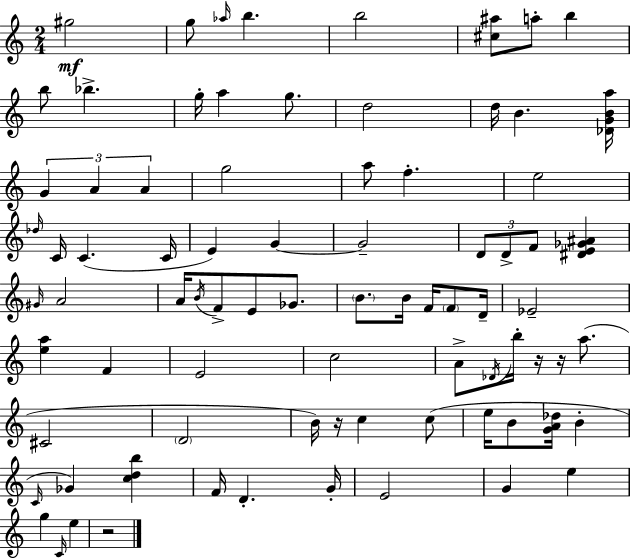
G#5/h G5/e {Ab5/s} B5/q. B5/h [C#5,A#5]/e A5/e B5/q B5/e Bb5/q. G5/s A5/q G5/e. D5/h D5/s B4/q. [Db4,G4,B4,A5]/s 3(G4/q A4/q A4/q) G5/h A5/e F5/q. E5/h {Db5/s} C4/s C4/q. C4/s E4/q G4/q G4/h 3(D4/e D4/e F4/e) [D#4,E4,Gb4,A#4]/q {G#4/s} A4/h A4/s {B4/s} F4/e E4/e Gb4/e. B4/e. B4/s F4/s F4/e D4/s Eb4/h [E5,A5]/q F4/q E4/h C5/h A4/e {Db4/s} B5/s R/s R/s A5/e. C#4/h D4/h B4/s R/s C5/q C5/e E5/s B4/e [G4,A4,Db5]/s B4/q {C4/s} Gb4/q [C5,D5,B5]/q F4/s D4/q. G4/s E4/h G4/q E5/q G5/q {C4/s} E5/q R/h